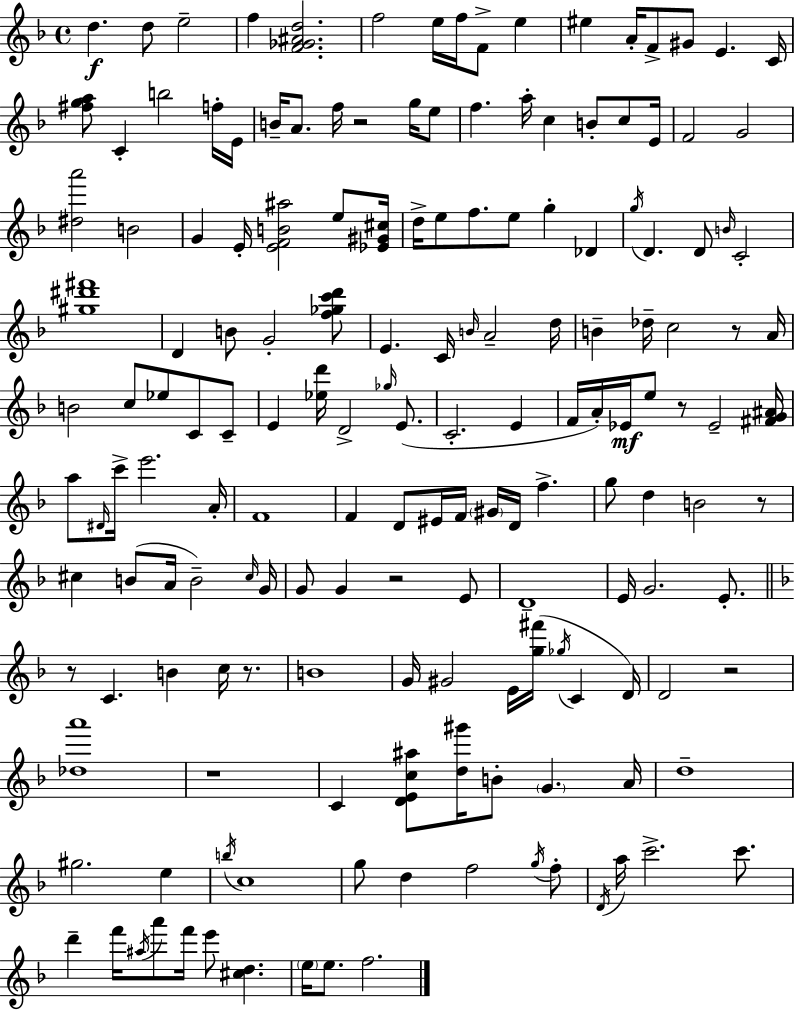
X:1
T:
M:C
L:1/8
K:F
!f!d3 d !tenuto!e4 | f2 [F_G^Ad]6 | f4 e/2 f/2 !accent!F e2 | ^e2 .A/2 !accent!F ^G =E3 C/2 |
[^fga] .C2 =b4 .=f/2 E/2 | !tenuto!=B/2 A3/2 f/2 z4 g/2 e | f3 .a/2 c2 .=B c E/2 | F4 G4 |
[^da']4 =B4 | G2 .E/2 [EF=B^a]4 e [_E^G^c]/2 | !accent!d/2 e f3/2 e .g2 _D2 | {/g/2} D3 D {=B/2} .C4 |
[^g^d'^f']8 | D2 =B .G4 [f_gc'd'] | E3 C/2 {=B/2} !tenuto!A4 d/2 | !tenuto!=B2 !tenuto!_d/2 c4 z A/2 |
=B4 c _e C !tenuto!C | E2 [_ed']/2 !accent!D4 {_g/2} (=E3/2 | .C6 E2 | F/2 .A/2) !mf!_E/2 =e z !tenuto!_E4 [^FG^A]/2 |
a {^D/2} !accent!c'/2 e'6 .A/2 | F8 | F2 D ^E/2 F/2 ^G/2 D/2 !accent!f3 | g d2 =B4 z |
^c2 (=B A/2 !tenuto!=B4) {^c/2} G/2 | G G2 z4 E | !tenuto!D8 | E/2 G6 .E3/2 ||
K:Dm
z C3 =B2 c/2 z3/2 | =B8 | G/2 ^G4 E/2 ([=g^f']/2 {/_g/2} C2 D/2) | D4 z4 |
[_da']8 | z8 | C2 [DEc^a] [d^g']/2 .=B =G3 =A/2 | !tenuto!d8 |
^g6 e2 | {/=b/2} c8 | g d2 f4 {/g/2} .f | {/D/2} a/2 !accent!c'6 c'3/2 |
!tenuto!d'2 f'/2 {/^a/2} =a' f'/2 e' [^cd]3 | e/2 e3/2 f6 |]